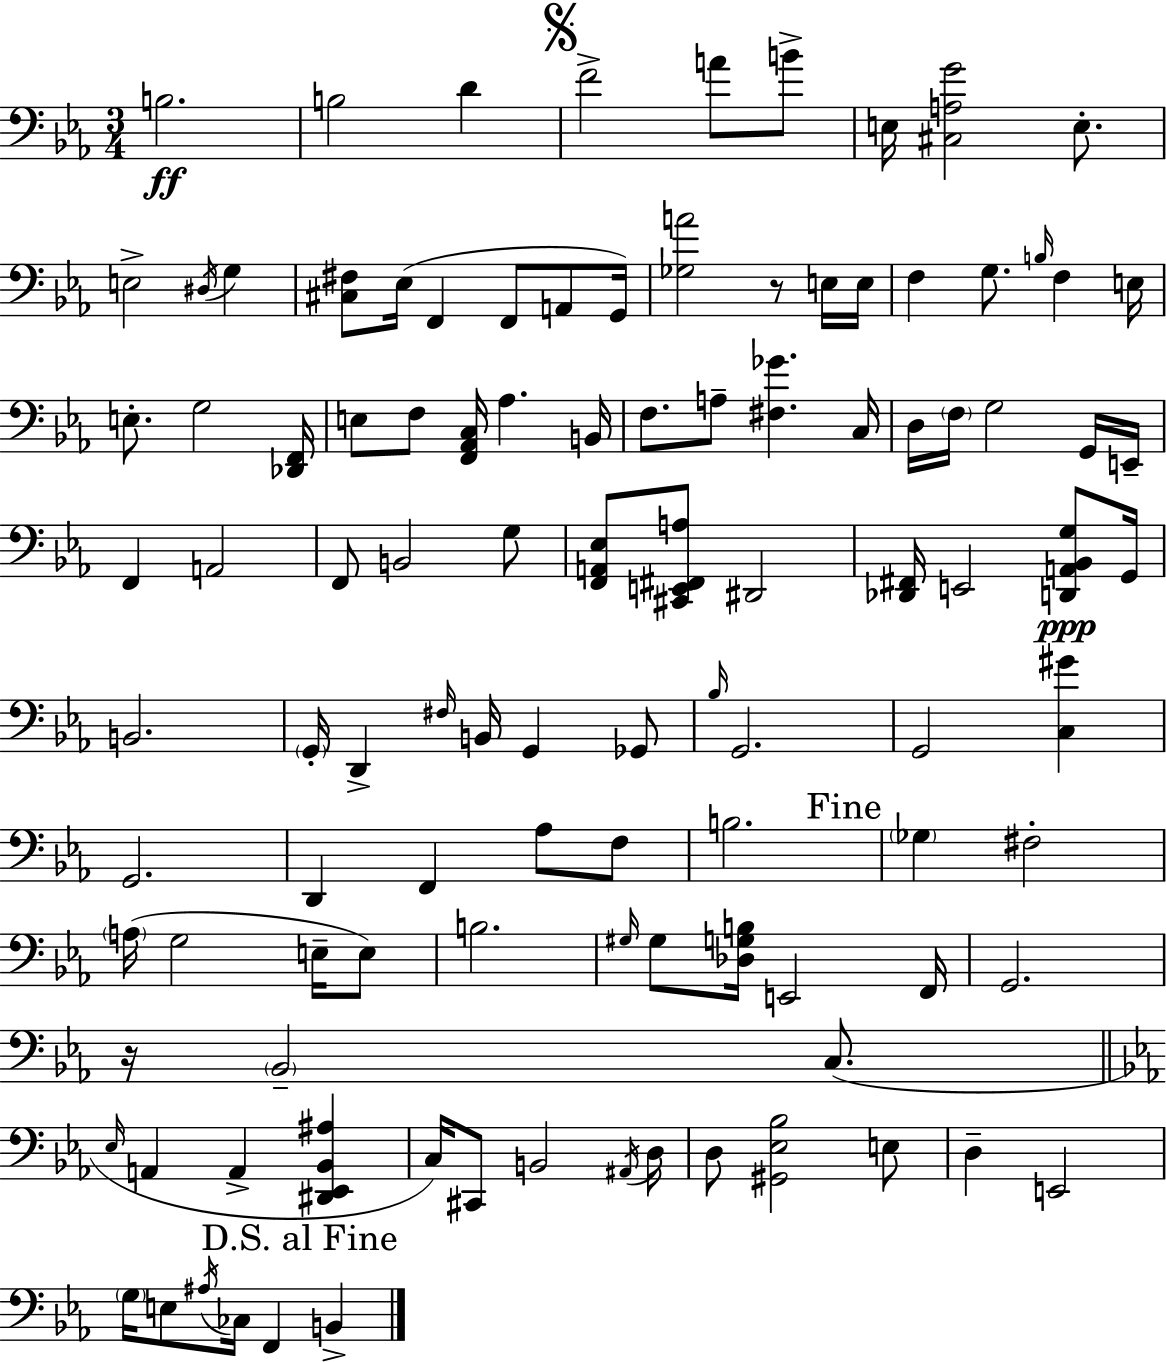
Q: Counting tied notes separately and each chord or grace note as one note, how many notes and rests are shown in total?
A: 109